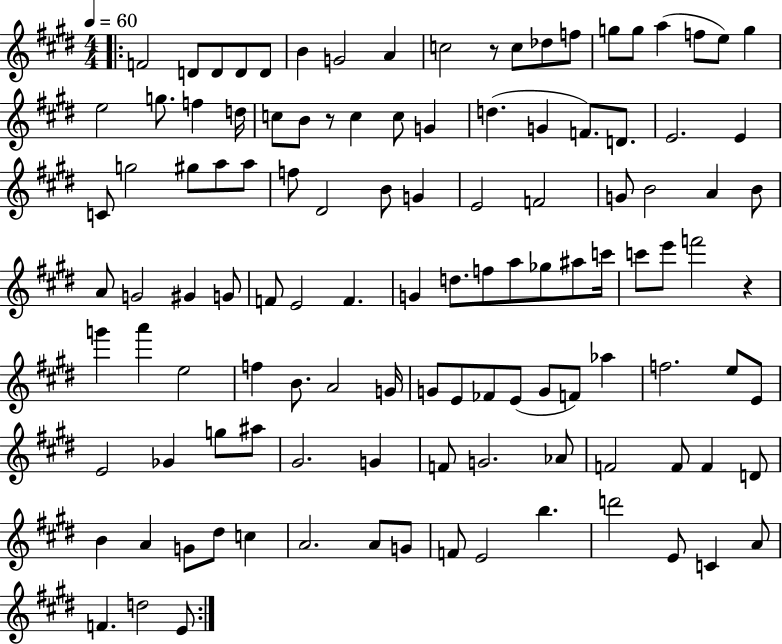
X:1
T:
M:4/4
L:1/8
Q:1/4=60
K:E
|: =F4 =D =D =D =D | B2 =G4 A2 | =c4 z =c _d =f | =g =g (a2 =f e) =g2 |
e4 =g3/2 =f2 =d/2 | =c B z =c2 =c =G2 | (=d3 =G2 =F3/2) =D3/2 | E6 E2 |
=C =g4 ^g a a | =f D4 B =G2 | E4 =F4 | =G B4 A2 B |
A =G4 ^G2 =G | =F E4 =F3 | =G2 =d3/2 =f a _g ^a =c'/2 | =c' e' =f'4 z2 |
=g'2 a'2 e4 | =f2 B3/2 A4 =G/2 | =G E _F (E =G =F) _a2 | =f6 e E |
E4 _G2 =g ^a | G6 =G2 | =F =G6 _A | =F4 =F =F2 =D |
B2 A2 =G d =c2 | A6 A =G | =F E4 b3 | =d'4 E =C2 A |
=F3 =d4 E :|